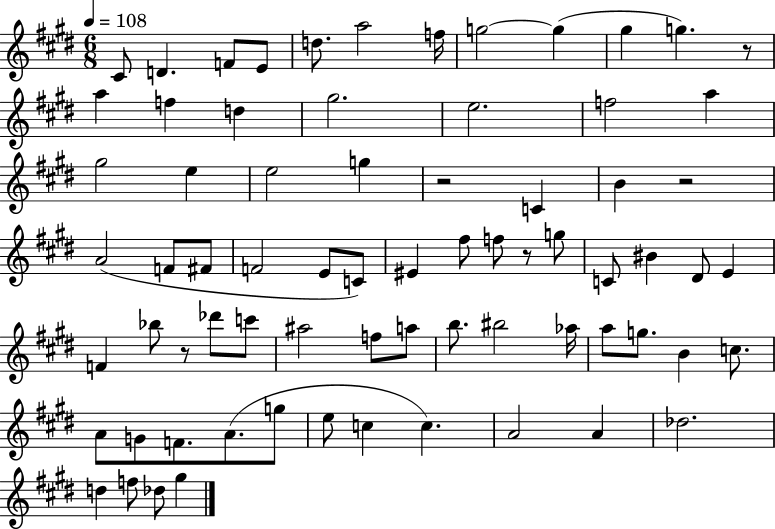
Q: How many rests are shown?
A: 5